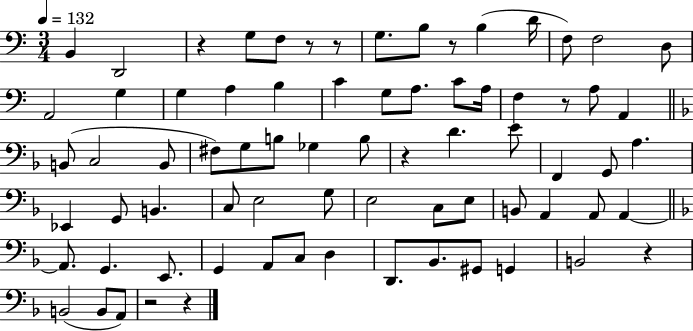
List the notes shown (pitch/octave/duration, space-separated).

B2/q D2/h R/q G3/e F3/e R/e R/e G3/e. B3/e R/e B3/q D4/s F3/e F3/h D3/e A2/h G3/q G3/q A3/q B3/q C4/q G3/e A3/e. C4/e A3/s F3/q R/e A3/e A2/q B2/e C3/h B2/e F#3/e G3/e B3/e Gb3/q B3/e R/q D4/q. E4/e F2/q G2/e A3/q. Eb2/q G2/e B2/q. C3/e E3/h G3/e E3/h C3/e E3/e B2/e A2/q A2/e A2/q A2/e. G2/q. E2/e. G2/q A2/e C3/e D3/q D2/e. Bb2/e. G#2/e G2/q B2/h R/q B2/h B2/e A2/e R/h R/q